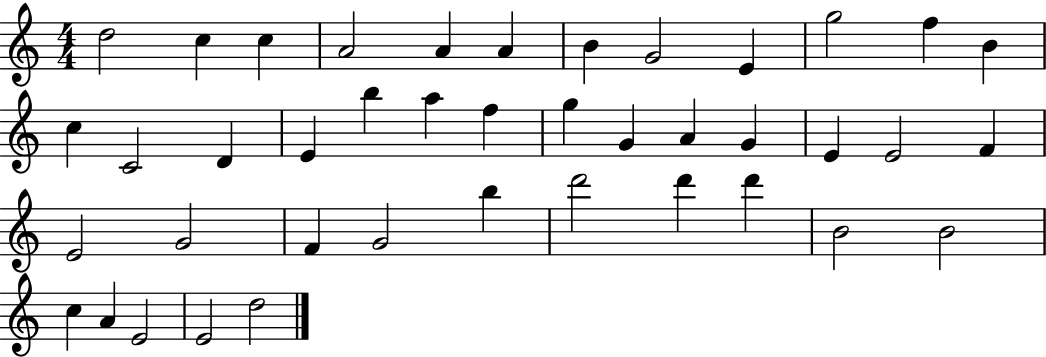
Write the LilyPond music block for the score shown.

{
  \clef treble
  \numericTimeSignature
  \time 4/4
  \key c \major
  d''2 c''4 c''4 | a'2 a'4 a'4 | b'4 g'2 e'4 | g''2 f''4 b'4 | \break c''4 c'2 d'4 | e'4 b''4 a''4 f''4 | g''4 g'4 a'4 g'4 | e'4 e'2 f'4 | \break e'2 g'2 | f'4 g'2 b''4 | d'''2 d'''4 d'''4 | b'2 b'2 | \break c''4 a'4 e'2 | e'2 d''2 | \bar "|."
}